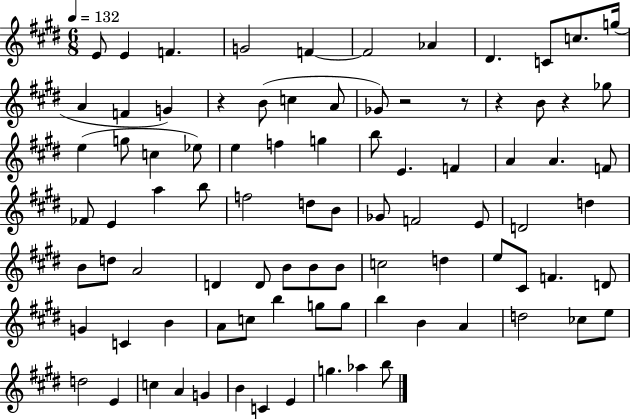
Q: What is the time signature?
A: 6/8